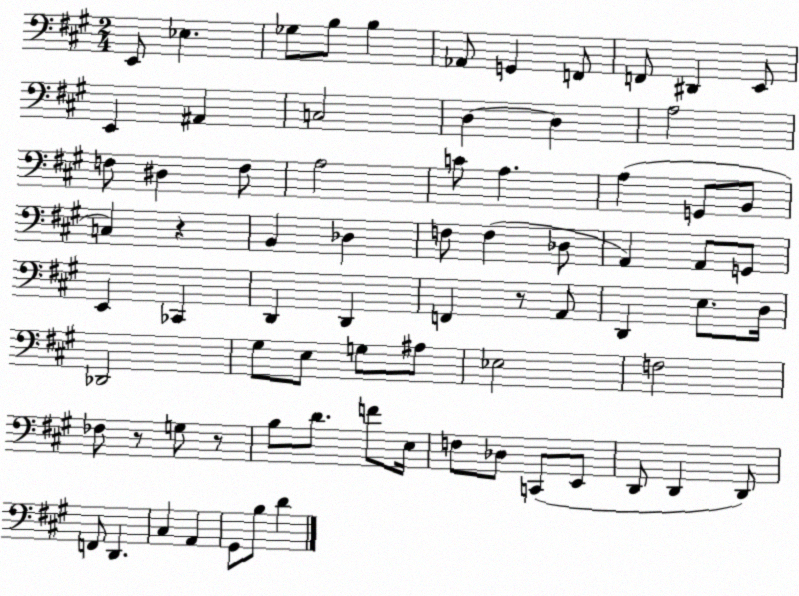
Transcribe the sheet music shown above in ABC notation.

X:1
T:
M:2/4
L:1/8
K:A clef=bass
E,, _E,3 | _G, B, B,2 | _A,, =G,,2 =F,, | =F,, ^D,,2 E,, |
E,,2 ^A,,2 | =C,4 | D,2- D,2 | A,4 |
=F, ^D,2 =F, | A,4 | =C A,3 | (A,2 =G,, B,, |
=C,2) z2 | B,,2 _D,2 | =F, (=F,2 _D, | A,,2) A,, =G,, |
E,,2 _C,,2 | D,,2 D,,2 | =F,,2 z A,, | D,,2 E,3/2 D,/2 |
_D,,4 | G, E, =G, ^A, | _E,4 | =F,4 |
_F, z =G, z | B, D3/2 =F E,/2 | =F, _D, (=C,, E,, | D,, D,,2 D,,) |
=F,, D,,3 | C,2 A,,2 | G,, B, D2 |]